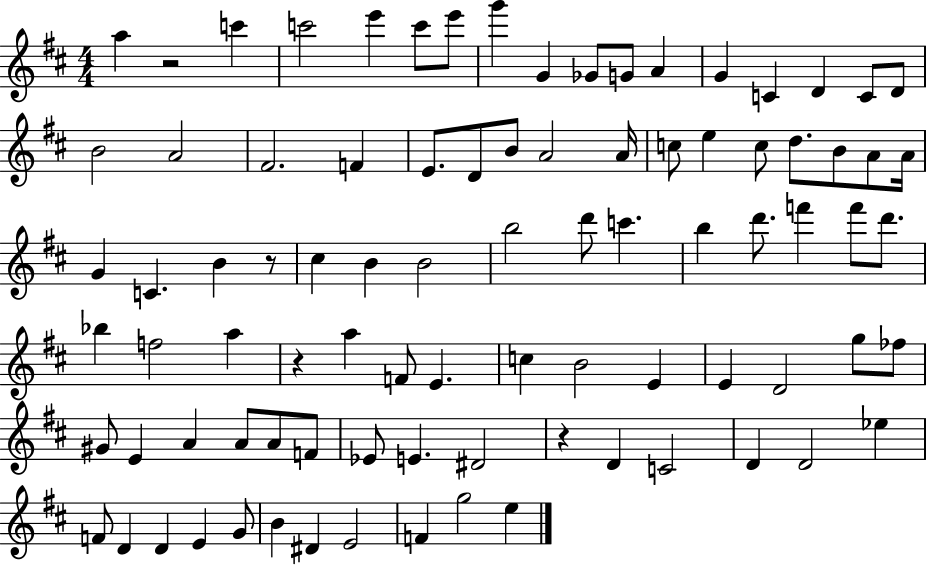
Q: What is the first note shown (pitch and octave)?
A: A5